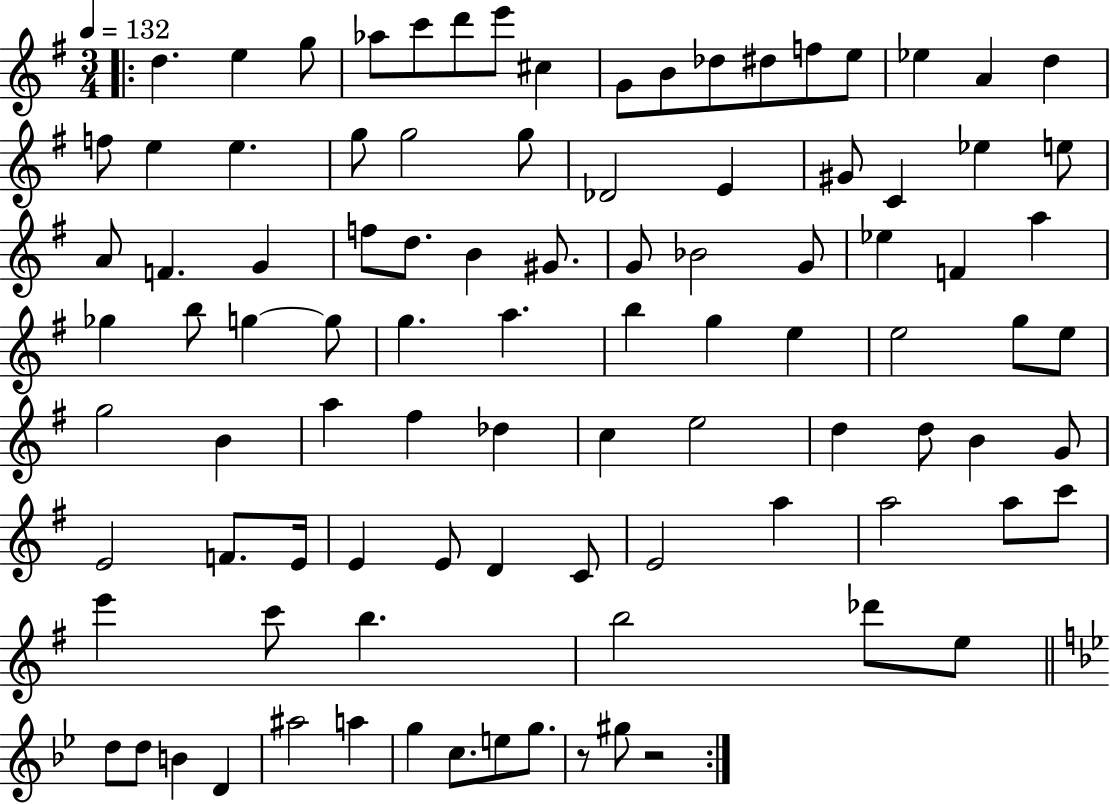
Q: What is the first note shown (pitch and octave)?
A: D5